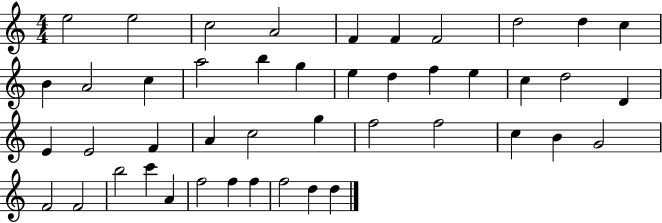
X:1
T:
M:4/4
L:1/8
K:C
e4 e4 | c4 A4 | F2 F2 F4 | d4 d2 c2 |
B2 A4 c2 | a4 b2 g2 | e2 d2 f2 e2 | c2 d4 D2 |
E2 E4 F2 | A2 c4 g2 | f4 f4 | c2 B2 G4 |
F4 F4 | b4 c'2 A2 | f4 f2 f2 | f4 d2 d2 |]